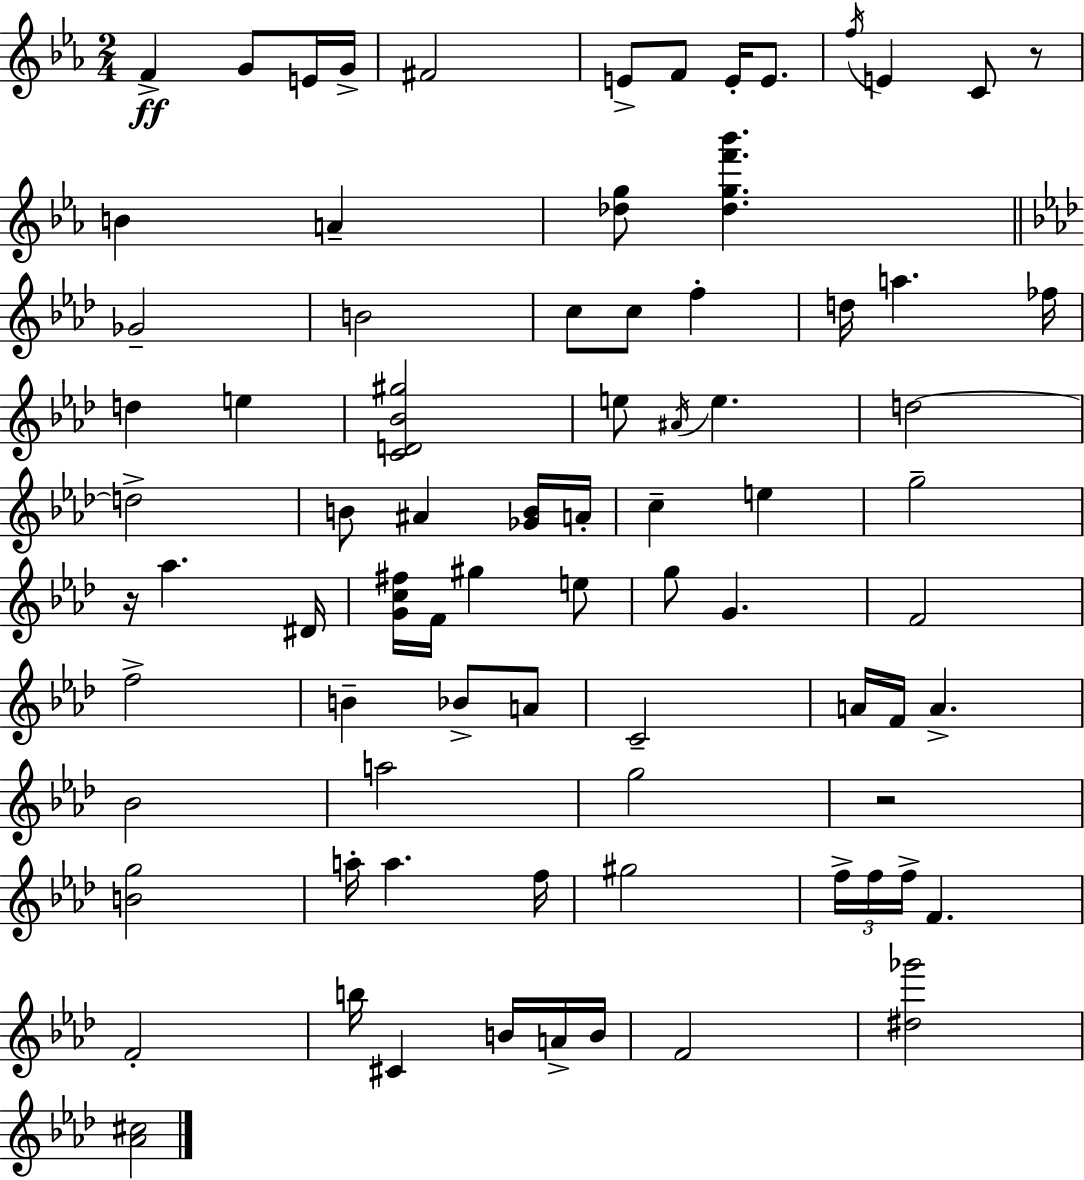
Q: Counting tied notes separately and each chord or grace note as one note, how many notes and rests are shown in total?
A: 80